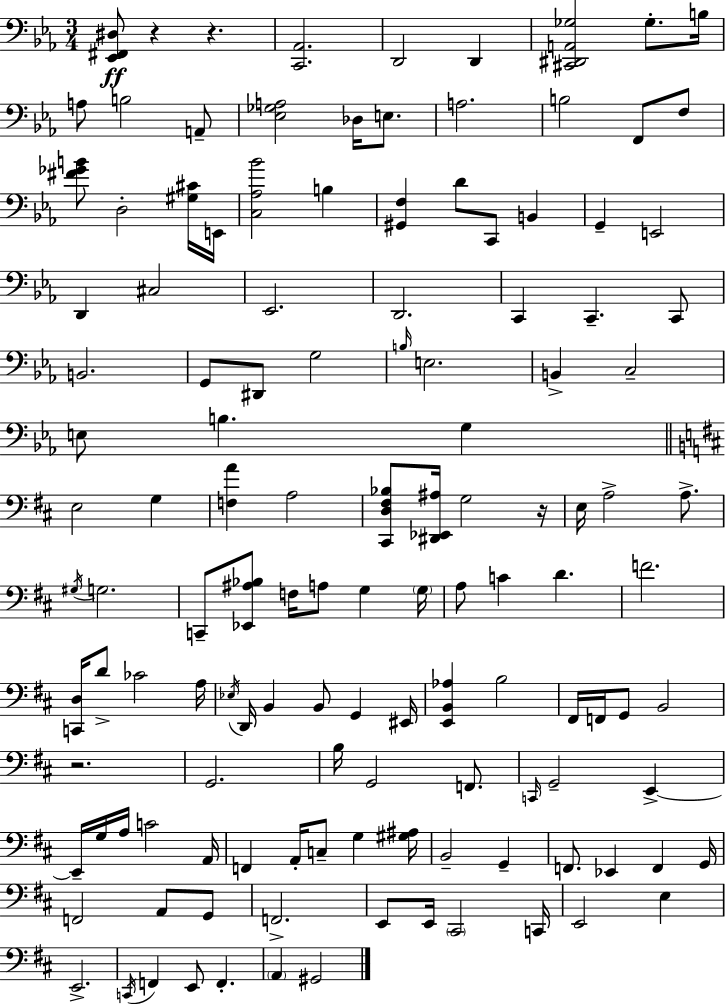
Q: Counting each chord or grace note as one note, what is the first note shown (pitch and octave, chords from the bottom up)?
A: [Eb2,F#2,D#3]